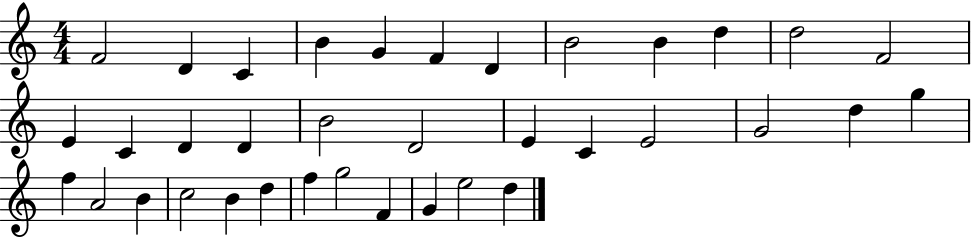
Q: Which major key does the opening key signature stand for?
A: C major